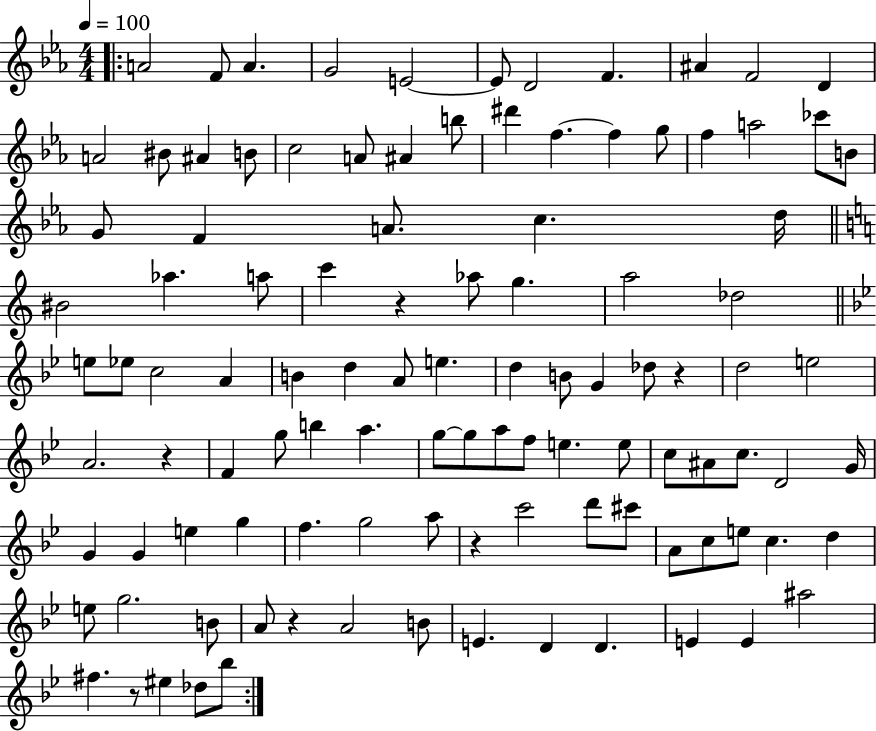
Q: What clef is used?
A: treble